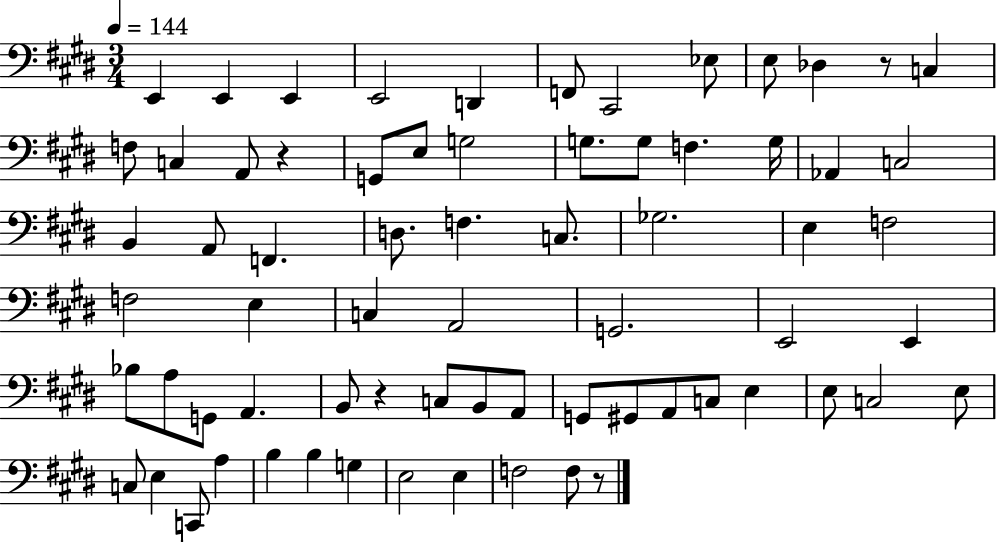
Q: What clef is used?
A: bass